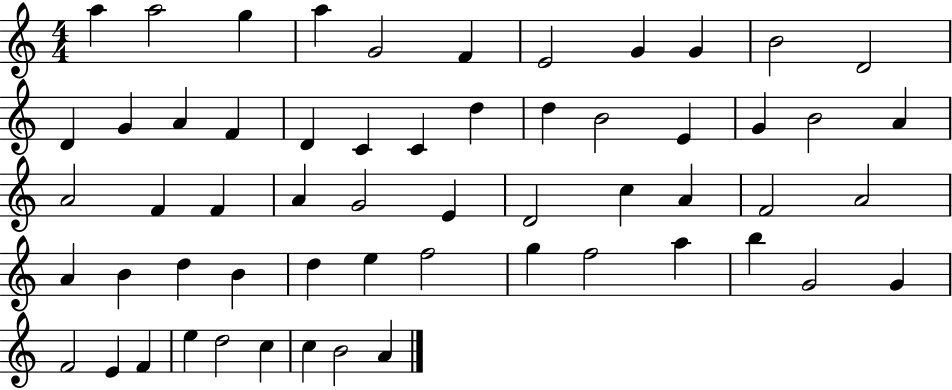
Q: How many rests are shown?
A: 0